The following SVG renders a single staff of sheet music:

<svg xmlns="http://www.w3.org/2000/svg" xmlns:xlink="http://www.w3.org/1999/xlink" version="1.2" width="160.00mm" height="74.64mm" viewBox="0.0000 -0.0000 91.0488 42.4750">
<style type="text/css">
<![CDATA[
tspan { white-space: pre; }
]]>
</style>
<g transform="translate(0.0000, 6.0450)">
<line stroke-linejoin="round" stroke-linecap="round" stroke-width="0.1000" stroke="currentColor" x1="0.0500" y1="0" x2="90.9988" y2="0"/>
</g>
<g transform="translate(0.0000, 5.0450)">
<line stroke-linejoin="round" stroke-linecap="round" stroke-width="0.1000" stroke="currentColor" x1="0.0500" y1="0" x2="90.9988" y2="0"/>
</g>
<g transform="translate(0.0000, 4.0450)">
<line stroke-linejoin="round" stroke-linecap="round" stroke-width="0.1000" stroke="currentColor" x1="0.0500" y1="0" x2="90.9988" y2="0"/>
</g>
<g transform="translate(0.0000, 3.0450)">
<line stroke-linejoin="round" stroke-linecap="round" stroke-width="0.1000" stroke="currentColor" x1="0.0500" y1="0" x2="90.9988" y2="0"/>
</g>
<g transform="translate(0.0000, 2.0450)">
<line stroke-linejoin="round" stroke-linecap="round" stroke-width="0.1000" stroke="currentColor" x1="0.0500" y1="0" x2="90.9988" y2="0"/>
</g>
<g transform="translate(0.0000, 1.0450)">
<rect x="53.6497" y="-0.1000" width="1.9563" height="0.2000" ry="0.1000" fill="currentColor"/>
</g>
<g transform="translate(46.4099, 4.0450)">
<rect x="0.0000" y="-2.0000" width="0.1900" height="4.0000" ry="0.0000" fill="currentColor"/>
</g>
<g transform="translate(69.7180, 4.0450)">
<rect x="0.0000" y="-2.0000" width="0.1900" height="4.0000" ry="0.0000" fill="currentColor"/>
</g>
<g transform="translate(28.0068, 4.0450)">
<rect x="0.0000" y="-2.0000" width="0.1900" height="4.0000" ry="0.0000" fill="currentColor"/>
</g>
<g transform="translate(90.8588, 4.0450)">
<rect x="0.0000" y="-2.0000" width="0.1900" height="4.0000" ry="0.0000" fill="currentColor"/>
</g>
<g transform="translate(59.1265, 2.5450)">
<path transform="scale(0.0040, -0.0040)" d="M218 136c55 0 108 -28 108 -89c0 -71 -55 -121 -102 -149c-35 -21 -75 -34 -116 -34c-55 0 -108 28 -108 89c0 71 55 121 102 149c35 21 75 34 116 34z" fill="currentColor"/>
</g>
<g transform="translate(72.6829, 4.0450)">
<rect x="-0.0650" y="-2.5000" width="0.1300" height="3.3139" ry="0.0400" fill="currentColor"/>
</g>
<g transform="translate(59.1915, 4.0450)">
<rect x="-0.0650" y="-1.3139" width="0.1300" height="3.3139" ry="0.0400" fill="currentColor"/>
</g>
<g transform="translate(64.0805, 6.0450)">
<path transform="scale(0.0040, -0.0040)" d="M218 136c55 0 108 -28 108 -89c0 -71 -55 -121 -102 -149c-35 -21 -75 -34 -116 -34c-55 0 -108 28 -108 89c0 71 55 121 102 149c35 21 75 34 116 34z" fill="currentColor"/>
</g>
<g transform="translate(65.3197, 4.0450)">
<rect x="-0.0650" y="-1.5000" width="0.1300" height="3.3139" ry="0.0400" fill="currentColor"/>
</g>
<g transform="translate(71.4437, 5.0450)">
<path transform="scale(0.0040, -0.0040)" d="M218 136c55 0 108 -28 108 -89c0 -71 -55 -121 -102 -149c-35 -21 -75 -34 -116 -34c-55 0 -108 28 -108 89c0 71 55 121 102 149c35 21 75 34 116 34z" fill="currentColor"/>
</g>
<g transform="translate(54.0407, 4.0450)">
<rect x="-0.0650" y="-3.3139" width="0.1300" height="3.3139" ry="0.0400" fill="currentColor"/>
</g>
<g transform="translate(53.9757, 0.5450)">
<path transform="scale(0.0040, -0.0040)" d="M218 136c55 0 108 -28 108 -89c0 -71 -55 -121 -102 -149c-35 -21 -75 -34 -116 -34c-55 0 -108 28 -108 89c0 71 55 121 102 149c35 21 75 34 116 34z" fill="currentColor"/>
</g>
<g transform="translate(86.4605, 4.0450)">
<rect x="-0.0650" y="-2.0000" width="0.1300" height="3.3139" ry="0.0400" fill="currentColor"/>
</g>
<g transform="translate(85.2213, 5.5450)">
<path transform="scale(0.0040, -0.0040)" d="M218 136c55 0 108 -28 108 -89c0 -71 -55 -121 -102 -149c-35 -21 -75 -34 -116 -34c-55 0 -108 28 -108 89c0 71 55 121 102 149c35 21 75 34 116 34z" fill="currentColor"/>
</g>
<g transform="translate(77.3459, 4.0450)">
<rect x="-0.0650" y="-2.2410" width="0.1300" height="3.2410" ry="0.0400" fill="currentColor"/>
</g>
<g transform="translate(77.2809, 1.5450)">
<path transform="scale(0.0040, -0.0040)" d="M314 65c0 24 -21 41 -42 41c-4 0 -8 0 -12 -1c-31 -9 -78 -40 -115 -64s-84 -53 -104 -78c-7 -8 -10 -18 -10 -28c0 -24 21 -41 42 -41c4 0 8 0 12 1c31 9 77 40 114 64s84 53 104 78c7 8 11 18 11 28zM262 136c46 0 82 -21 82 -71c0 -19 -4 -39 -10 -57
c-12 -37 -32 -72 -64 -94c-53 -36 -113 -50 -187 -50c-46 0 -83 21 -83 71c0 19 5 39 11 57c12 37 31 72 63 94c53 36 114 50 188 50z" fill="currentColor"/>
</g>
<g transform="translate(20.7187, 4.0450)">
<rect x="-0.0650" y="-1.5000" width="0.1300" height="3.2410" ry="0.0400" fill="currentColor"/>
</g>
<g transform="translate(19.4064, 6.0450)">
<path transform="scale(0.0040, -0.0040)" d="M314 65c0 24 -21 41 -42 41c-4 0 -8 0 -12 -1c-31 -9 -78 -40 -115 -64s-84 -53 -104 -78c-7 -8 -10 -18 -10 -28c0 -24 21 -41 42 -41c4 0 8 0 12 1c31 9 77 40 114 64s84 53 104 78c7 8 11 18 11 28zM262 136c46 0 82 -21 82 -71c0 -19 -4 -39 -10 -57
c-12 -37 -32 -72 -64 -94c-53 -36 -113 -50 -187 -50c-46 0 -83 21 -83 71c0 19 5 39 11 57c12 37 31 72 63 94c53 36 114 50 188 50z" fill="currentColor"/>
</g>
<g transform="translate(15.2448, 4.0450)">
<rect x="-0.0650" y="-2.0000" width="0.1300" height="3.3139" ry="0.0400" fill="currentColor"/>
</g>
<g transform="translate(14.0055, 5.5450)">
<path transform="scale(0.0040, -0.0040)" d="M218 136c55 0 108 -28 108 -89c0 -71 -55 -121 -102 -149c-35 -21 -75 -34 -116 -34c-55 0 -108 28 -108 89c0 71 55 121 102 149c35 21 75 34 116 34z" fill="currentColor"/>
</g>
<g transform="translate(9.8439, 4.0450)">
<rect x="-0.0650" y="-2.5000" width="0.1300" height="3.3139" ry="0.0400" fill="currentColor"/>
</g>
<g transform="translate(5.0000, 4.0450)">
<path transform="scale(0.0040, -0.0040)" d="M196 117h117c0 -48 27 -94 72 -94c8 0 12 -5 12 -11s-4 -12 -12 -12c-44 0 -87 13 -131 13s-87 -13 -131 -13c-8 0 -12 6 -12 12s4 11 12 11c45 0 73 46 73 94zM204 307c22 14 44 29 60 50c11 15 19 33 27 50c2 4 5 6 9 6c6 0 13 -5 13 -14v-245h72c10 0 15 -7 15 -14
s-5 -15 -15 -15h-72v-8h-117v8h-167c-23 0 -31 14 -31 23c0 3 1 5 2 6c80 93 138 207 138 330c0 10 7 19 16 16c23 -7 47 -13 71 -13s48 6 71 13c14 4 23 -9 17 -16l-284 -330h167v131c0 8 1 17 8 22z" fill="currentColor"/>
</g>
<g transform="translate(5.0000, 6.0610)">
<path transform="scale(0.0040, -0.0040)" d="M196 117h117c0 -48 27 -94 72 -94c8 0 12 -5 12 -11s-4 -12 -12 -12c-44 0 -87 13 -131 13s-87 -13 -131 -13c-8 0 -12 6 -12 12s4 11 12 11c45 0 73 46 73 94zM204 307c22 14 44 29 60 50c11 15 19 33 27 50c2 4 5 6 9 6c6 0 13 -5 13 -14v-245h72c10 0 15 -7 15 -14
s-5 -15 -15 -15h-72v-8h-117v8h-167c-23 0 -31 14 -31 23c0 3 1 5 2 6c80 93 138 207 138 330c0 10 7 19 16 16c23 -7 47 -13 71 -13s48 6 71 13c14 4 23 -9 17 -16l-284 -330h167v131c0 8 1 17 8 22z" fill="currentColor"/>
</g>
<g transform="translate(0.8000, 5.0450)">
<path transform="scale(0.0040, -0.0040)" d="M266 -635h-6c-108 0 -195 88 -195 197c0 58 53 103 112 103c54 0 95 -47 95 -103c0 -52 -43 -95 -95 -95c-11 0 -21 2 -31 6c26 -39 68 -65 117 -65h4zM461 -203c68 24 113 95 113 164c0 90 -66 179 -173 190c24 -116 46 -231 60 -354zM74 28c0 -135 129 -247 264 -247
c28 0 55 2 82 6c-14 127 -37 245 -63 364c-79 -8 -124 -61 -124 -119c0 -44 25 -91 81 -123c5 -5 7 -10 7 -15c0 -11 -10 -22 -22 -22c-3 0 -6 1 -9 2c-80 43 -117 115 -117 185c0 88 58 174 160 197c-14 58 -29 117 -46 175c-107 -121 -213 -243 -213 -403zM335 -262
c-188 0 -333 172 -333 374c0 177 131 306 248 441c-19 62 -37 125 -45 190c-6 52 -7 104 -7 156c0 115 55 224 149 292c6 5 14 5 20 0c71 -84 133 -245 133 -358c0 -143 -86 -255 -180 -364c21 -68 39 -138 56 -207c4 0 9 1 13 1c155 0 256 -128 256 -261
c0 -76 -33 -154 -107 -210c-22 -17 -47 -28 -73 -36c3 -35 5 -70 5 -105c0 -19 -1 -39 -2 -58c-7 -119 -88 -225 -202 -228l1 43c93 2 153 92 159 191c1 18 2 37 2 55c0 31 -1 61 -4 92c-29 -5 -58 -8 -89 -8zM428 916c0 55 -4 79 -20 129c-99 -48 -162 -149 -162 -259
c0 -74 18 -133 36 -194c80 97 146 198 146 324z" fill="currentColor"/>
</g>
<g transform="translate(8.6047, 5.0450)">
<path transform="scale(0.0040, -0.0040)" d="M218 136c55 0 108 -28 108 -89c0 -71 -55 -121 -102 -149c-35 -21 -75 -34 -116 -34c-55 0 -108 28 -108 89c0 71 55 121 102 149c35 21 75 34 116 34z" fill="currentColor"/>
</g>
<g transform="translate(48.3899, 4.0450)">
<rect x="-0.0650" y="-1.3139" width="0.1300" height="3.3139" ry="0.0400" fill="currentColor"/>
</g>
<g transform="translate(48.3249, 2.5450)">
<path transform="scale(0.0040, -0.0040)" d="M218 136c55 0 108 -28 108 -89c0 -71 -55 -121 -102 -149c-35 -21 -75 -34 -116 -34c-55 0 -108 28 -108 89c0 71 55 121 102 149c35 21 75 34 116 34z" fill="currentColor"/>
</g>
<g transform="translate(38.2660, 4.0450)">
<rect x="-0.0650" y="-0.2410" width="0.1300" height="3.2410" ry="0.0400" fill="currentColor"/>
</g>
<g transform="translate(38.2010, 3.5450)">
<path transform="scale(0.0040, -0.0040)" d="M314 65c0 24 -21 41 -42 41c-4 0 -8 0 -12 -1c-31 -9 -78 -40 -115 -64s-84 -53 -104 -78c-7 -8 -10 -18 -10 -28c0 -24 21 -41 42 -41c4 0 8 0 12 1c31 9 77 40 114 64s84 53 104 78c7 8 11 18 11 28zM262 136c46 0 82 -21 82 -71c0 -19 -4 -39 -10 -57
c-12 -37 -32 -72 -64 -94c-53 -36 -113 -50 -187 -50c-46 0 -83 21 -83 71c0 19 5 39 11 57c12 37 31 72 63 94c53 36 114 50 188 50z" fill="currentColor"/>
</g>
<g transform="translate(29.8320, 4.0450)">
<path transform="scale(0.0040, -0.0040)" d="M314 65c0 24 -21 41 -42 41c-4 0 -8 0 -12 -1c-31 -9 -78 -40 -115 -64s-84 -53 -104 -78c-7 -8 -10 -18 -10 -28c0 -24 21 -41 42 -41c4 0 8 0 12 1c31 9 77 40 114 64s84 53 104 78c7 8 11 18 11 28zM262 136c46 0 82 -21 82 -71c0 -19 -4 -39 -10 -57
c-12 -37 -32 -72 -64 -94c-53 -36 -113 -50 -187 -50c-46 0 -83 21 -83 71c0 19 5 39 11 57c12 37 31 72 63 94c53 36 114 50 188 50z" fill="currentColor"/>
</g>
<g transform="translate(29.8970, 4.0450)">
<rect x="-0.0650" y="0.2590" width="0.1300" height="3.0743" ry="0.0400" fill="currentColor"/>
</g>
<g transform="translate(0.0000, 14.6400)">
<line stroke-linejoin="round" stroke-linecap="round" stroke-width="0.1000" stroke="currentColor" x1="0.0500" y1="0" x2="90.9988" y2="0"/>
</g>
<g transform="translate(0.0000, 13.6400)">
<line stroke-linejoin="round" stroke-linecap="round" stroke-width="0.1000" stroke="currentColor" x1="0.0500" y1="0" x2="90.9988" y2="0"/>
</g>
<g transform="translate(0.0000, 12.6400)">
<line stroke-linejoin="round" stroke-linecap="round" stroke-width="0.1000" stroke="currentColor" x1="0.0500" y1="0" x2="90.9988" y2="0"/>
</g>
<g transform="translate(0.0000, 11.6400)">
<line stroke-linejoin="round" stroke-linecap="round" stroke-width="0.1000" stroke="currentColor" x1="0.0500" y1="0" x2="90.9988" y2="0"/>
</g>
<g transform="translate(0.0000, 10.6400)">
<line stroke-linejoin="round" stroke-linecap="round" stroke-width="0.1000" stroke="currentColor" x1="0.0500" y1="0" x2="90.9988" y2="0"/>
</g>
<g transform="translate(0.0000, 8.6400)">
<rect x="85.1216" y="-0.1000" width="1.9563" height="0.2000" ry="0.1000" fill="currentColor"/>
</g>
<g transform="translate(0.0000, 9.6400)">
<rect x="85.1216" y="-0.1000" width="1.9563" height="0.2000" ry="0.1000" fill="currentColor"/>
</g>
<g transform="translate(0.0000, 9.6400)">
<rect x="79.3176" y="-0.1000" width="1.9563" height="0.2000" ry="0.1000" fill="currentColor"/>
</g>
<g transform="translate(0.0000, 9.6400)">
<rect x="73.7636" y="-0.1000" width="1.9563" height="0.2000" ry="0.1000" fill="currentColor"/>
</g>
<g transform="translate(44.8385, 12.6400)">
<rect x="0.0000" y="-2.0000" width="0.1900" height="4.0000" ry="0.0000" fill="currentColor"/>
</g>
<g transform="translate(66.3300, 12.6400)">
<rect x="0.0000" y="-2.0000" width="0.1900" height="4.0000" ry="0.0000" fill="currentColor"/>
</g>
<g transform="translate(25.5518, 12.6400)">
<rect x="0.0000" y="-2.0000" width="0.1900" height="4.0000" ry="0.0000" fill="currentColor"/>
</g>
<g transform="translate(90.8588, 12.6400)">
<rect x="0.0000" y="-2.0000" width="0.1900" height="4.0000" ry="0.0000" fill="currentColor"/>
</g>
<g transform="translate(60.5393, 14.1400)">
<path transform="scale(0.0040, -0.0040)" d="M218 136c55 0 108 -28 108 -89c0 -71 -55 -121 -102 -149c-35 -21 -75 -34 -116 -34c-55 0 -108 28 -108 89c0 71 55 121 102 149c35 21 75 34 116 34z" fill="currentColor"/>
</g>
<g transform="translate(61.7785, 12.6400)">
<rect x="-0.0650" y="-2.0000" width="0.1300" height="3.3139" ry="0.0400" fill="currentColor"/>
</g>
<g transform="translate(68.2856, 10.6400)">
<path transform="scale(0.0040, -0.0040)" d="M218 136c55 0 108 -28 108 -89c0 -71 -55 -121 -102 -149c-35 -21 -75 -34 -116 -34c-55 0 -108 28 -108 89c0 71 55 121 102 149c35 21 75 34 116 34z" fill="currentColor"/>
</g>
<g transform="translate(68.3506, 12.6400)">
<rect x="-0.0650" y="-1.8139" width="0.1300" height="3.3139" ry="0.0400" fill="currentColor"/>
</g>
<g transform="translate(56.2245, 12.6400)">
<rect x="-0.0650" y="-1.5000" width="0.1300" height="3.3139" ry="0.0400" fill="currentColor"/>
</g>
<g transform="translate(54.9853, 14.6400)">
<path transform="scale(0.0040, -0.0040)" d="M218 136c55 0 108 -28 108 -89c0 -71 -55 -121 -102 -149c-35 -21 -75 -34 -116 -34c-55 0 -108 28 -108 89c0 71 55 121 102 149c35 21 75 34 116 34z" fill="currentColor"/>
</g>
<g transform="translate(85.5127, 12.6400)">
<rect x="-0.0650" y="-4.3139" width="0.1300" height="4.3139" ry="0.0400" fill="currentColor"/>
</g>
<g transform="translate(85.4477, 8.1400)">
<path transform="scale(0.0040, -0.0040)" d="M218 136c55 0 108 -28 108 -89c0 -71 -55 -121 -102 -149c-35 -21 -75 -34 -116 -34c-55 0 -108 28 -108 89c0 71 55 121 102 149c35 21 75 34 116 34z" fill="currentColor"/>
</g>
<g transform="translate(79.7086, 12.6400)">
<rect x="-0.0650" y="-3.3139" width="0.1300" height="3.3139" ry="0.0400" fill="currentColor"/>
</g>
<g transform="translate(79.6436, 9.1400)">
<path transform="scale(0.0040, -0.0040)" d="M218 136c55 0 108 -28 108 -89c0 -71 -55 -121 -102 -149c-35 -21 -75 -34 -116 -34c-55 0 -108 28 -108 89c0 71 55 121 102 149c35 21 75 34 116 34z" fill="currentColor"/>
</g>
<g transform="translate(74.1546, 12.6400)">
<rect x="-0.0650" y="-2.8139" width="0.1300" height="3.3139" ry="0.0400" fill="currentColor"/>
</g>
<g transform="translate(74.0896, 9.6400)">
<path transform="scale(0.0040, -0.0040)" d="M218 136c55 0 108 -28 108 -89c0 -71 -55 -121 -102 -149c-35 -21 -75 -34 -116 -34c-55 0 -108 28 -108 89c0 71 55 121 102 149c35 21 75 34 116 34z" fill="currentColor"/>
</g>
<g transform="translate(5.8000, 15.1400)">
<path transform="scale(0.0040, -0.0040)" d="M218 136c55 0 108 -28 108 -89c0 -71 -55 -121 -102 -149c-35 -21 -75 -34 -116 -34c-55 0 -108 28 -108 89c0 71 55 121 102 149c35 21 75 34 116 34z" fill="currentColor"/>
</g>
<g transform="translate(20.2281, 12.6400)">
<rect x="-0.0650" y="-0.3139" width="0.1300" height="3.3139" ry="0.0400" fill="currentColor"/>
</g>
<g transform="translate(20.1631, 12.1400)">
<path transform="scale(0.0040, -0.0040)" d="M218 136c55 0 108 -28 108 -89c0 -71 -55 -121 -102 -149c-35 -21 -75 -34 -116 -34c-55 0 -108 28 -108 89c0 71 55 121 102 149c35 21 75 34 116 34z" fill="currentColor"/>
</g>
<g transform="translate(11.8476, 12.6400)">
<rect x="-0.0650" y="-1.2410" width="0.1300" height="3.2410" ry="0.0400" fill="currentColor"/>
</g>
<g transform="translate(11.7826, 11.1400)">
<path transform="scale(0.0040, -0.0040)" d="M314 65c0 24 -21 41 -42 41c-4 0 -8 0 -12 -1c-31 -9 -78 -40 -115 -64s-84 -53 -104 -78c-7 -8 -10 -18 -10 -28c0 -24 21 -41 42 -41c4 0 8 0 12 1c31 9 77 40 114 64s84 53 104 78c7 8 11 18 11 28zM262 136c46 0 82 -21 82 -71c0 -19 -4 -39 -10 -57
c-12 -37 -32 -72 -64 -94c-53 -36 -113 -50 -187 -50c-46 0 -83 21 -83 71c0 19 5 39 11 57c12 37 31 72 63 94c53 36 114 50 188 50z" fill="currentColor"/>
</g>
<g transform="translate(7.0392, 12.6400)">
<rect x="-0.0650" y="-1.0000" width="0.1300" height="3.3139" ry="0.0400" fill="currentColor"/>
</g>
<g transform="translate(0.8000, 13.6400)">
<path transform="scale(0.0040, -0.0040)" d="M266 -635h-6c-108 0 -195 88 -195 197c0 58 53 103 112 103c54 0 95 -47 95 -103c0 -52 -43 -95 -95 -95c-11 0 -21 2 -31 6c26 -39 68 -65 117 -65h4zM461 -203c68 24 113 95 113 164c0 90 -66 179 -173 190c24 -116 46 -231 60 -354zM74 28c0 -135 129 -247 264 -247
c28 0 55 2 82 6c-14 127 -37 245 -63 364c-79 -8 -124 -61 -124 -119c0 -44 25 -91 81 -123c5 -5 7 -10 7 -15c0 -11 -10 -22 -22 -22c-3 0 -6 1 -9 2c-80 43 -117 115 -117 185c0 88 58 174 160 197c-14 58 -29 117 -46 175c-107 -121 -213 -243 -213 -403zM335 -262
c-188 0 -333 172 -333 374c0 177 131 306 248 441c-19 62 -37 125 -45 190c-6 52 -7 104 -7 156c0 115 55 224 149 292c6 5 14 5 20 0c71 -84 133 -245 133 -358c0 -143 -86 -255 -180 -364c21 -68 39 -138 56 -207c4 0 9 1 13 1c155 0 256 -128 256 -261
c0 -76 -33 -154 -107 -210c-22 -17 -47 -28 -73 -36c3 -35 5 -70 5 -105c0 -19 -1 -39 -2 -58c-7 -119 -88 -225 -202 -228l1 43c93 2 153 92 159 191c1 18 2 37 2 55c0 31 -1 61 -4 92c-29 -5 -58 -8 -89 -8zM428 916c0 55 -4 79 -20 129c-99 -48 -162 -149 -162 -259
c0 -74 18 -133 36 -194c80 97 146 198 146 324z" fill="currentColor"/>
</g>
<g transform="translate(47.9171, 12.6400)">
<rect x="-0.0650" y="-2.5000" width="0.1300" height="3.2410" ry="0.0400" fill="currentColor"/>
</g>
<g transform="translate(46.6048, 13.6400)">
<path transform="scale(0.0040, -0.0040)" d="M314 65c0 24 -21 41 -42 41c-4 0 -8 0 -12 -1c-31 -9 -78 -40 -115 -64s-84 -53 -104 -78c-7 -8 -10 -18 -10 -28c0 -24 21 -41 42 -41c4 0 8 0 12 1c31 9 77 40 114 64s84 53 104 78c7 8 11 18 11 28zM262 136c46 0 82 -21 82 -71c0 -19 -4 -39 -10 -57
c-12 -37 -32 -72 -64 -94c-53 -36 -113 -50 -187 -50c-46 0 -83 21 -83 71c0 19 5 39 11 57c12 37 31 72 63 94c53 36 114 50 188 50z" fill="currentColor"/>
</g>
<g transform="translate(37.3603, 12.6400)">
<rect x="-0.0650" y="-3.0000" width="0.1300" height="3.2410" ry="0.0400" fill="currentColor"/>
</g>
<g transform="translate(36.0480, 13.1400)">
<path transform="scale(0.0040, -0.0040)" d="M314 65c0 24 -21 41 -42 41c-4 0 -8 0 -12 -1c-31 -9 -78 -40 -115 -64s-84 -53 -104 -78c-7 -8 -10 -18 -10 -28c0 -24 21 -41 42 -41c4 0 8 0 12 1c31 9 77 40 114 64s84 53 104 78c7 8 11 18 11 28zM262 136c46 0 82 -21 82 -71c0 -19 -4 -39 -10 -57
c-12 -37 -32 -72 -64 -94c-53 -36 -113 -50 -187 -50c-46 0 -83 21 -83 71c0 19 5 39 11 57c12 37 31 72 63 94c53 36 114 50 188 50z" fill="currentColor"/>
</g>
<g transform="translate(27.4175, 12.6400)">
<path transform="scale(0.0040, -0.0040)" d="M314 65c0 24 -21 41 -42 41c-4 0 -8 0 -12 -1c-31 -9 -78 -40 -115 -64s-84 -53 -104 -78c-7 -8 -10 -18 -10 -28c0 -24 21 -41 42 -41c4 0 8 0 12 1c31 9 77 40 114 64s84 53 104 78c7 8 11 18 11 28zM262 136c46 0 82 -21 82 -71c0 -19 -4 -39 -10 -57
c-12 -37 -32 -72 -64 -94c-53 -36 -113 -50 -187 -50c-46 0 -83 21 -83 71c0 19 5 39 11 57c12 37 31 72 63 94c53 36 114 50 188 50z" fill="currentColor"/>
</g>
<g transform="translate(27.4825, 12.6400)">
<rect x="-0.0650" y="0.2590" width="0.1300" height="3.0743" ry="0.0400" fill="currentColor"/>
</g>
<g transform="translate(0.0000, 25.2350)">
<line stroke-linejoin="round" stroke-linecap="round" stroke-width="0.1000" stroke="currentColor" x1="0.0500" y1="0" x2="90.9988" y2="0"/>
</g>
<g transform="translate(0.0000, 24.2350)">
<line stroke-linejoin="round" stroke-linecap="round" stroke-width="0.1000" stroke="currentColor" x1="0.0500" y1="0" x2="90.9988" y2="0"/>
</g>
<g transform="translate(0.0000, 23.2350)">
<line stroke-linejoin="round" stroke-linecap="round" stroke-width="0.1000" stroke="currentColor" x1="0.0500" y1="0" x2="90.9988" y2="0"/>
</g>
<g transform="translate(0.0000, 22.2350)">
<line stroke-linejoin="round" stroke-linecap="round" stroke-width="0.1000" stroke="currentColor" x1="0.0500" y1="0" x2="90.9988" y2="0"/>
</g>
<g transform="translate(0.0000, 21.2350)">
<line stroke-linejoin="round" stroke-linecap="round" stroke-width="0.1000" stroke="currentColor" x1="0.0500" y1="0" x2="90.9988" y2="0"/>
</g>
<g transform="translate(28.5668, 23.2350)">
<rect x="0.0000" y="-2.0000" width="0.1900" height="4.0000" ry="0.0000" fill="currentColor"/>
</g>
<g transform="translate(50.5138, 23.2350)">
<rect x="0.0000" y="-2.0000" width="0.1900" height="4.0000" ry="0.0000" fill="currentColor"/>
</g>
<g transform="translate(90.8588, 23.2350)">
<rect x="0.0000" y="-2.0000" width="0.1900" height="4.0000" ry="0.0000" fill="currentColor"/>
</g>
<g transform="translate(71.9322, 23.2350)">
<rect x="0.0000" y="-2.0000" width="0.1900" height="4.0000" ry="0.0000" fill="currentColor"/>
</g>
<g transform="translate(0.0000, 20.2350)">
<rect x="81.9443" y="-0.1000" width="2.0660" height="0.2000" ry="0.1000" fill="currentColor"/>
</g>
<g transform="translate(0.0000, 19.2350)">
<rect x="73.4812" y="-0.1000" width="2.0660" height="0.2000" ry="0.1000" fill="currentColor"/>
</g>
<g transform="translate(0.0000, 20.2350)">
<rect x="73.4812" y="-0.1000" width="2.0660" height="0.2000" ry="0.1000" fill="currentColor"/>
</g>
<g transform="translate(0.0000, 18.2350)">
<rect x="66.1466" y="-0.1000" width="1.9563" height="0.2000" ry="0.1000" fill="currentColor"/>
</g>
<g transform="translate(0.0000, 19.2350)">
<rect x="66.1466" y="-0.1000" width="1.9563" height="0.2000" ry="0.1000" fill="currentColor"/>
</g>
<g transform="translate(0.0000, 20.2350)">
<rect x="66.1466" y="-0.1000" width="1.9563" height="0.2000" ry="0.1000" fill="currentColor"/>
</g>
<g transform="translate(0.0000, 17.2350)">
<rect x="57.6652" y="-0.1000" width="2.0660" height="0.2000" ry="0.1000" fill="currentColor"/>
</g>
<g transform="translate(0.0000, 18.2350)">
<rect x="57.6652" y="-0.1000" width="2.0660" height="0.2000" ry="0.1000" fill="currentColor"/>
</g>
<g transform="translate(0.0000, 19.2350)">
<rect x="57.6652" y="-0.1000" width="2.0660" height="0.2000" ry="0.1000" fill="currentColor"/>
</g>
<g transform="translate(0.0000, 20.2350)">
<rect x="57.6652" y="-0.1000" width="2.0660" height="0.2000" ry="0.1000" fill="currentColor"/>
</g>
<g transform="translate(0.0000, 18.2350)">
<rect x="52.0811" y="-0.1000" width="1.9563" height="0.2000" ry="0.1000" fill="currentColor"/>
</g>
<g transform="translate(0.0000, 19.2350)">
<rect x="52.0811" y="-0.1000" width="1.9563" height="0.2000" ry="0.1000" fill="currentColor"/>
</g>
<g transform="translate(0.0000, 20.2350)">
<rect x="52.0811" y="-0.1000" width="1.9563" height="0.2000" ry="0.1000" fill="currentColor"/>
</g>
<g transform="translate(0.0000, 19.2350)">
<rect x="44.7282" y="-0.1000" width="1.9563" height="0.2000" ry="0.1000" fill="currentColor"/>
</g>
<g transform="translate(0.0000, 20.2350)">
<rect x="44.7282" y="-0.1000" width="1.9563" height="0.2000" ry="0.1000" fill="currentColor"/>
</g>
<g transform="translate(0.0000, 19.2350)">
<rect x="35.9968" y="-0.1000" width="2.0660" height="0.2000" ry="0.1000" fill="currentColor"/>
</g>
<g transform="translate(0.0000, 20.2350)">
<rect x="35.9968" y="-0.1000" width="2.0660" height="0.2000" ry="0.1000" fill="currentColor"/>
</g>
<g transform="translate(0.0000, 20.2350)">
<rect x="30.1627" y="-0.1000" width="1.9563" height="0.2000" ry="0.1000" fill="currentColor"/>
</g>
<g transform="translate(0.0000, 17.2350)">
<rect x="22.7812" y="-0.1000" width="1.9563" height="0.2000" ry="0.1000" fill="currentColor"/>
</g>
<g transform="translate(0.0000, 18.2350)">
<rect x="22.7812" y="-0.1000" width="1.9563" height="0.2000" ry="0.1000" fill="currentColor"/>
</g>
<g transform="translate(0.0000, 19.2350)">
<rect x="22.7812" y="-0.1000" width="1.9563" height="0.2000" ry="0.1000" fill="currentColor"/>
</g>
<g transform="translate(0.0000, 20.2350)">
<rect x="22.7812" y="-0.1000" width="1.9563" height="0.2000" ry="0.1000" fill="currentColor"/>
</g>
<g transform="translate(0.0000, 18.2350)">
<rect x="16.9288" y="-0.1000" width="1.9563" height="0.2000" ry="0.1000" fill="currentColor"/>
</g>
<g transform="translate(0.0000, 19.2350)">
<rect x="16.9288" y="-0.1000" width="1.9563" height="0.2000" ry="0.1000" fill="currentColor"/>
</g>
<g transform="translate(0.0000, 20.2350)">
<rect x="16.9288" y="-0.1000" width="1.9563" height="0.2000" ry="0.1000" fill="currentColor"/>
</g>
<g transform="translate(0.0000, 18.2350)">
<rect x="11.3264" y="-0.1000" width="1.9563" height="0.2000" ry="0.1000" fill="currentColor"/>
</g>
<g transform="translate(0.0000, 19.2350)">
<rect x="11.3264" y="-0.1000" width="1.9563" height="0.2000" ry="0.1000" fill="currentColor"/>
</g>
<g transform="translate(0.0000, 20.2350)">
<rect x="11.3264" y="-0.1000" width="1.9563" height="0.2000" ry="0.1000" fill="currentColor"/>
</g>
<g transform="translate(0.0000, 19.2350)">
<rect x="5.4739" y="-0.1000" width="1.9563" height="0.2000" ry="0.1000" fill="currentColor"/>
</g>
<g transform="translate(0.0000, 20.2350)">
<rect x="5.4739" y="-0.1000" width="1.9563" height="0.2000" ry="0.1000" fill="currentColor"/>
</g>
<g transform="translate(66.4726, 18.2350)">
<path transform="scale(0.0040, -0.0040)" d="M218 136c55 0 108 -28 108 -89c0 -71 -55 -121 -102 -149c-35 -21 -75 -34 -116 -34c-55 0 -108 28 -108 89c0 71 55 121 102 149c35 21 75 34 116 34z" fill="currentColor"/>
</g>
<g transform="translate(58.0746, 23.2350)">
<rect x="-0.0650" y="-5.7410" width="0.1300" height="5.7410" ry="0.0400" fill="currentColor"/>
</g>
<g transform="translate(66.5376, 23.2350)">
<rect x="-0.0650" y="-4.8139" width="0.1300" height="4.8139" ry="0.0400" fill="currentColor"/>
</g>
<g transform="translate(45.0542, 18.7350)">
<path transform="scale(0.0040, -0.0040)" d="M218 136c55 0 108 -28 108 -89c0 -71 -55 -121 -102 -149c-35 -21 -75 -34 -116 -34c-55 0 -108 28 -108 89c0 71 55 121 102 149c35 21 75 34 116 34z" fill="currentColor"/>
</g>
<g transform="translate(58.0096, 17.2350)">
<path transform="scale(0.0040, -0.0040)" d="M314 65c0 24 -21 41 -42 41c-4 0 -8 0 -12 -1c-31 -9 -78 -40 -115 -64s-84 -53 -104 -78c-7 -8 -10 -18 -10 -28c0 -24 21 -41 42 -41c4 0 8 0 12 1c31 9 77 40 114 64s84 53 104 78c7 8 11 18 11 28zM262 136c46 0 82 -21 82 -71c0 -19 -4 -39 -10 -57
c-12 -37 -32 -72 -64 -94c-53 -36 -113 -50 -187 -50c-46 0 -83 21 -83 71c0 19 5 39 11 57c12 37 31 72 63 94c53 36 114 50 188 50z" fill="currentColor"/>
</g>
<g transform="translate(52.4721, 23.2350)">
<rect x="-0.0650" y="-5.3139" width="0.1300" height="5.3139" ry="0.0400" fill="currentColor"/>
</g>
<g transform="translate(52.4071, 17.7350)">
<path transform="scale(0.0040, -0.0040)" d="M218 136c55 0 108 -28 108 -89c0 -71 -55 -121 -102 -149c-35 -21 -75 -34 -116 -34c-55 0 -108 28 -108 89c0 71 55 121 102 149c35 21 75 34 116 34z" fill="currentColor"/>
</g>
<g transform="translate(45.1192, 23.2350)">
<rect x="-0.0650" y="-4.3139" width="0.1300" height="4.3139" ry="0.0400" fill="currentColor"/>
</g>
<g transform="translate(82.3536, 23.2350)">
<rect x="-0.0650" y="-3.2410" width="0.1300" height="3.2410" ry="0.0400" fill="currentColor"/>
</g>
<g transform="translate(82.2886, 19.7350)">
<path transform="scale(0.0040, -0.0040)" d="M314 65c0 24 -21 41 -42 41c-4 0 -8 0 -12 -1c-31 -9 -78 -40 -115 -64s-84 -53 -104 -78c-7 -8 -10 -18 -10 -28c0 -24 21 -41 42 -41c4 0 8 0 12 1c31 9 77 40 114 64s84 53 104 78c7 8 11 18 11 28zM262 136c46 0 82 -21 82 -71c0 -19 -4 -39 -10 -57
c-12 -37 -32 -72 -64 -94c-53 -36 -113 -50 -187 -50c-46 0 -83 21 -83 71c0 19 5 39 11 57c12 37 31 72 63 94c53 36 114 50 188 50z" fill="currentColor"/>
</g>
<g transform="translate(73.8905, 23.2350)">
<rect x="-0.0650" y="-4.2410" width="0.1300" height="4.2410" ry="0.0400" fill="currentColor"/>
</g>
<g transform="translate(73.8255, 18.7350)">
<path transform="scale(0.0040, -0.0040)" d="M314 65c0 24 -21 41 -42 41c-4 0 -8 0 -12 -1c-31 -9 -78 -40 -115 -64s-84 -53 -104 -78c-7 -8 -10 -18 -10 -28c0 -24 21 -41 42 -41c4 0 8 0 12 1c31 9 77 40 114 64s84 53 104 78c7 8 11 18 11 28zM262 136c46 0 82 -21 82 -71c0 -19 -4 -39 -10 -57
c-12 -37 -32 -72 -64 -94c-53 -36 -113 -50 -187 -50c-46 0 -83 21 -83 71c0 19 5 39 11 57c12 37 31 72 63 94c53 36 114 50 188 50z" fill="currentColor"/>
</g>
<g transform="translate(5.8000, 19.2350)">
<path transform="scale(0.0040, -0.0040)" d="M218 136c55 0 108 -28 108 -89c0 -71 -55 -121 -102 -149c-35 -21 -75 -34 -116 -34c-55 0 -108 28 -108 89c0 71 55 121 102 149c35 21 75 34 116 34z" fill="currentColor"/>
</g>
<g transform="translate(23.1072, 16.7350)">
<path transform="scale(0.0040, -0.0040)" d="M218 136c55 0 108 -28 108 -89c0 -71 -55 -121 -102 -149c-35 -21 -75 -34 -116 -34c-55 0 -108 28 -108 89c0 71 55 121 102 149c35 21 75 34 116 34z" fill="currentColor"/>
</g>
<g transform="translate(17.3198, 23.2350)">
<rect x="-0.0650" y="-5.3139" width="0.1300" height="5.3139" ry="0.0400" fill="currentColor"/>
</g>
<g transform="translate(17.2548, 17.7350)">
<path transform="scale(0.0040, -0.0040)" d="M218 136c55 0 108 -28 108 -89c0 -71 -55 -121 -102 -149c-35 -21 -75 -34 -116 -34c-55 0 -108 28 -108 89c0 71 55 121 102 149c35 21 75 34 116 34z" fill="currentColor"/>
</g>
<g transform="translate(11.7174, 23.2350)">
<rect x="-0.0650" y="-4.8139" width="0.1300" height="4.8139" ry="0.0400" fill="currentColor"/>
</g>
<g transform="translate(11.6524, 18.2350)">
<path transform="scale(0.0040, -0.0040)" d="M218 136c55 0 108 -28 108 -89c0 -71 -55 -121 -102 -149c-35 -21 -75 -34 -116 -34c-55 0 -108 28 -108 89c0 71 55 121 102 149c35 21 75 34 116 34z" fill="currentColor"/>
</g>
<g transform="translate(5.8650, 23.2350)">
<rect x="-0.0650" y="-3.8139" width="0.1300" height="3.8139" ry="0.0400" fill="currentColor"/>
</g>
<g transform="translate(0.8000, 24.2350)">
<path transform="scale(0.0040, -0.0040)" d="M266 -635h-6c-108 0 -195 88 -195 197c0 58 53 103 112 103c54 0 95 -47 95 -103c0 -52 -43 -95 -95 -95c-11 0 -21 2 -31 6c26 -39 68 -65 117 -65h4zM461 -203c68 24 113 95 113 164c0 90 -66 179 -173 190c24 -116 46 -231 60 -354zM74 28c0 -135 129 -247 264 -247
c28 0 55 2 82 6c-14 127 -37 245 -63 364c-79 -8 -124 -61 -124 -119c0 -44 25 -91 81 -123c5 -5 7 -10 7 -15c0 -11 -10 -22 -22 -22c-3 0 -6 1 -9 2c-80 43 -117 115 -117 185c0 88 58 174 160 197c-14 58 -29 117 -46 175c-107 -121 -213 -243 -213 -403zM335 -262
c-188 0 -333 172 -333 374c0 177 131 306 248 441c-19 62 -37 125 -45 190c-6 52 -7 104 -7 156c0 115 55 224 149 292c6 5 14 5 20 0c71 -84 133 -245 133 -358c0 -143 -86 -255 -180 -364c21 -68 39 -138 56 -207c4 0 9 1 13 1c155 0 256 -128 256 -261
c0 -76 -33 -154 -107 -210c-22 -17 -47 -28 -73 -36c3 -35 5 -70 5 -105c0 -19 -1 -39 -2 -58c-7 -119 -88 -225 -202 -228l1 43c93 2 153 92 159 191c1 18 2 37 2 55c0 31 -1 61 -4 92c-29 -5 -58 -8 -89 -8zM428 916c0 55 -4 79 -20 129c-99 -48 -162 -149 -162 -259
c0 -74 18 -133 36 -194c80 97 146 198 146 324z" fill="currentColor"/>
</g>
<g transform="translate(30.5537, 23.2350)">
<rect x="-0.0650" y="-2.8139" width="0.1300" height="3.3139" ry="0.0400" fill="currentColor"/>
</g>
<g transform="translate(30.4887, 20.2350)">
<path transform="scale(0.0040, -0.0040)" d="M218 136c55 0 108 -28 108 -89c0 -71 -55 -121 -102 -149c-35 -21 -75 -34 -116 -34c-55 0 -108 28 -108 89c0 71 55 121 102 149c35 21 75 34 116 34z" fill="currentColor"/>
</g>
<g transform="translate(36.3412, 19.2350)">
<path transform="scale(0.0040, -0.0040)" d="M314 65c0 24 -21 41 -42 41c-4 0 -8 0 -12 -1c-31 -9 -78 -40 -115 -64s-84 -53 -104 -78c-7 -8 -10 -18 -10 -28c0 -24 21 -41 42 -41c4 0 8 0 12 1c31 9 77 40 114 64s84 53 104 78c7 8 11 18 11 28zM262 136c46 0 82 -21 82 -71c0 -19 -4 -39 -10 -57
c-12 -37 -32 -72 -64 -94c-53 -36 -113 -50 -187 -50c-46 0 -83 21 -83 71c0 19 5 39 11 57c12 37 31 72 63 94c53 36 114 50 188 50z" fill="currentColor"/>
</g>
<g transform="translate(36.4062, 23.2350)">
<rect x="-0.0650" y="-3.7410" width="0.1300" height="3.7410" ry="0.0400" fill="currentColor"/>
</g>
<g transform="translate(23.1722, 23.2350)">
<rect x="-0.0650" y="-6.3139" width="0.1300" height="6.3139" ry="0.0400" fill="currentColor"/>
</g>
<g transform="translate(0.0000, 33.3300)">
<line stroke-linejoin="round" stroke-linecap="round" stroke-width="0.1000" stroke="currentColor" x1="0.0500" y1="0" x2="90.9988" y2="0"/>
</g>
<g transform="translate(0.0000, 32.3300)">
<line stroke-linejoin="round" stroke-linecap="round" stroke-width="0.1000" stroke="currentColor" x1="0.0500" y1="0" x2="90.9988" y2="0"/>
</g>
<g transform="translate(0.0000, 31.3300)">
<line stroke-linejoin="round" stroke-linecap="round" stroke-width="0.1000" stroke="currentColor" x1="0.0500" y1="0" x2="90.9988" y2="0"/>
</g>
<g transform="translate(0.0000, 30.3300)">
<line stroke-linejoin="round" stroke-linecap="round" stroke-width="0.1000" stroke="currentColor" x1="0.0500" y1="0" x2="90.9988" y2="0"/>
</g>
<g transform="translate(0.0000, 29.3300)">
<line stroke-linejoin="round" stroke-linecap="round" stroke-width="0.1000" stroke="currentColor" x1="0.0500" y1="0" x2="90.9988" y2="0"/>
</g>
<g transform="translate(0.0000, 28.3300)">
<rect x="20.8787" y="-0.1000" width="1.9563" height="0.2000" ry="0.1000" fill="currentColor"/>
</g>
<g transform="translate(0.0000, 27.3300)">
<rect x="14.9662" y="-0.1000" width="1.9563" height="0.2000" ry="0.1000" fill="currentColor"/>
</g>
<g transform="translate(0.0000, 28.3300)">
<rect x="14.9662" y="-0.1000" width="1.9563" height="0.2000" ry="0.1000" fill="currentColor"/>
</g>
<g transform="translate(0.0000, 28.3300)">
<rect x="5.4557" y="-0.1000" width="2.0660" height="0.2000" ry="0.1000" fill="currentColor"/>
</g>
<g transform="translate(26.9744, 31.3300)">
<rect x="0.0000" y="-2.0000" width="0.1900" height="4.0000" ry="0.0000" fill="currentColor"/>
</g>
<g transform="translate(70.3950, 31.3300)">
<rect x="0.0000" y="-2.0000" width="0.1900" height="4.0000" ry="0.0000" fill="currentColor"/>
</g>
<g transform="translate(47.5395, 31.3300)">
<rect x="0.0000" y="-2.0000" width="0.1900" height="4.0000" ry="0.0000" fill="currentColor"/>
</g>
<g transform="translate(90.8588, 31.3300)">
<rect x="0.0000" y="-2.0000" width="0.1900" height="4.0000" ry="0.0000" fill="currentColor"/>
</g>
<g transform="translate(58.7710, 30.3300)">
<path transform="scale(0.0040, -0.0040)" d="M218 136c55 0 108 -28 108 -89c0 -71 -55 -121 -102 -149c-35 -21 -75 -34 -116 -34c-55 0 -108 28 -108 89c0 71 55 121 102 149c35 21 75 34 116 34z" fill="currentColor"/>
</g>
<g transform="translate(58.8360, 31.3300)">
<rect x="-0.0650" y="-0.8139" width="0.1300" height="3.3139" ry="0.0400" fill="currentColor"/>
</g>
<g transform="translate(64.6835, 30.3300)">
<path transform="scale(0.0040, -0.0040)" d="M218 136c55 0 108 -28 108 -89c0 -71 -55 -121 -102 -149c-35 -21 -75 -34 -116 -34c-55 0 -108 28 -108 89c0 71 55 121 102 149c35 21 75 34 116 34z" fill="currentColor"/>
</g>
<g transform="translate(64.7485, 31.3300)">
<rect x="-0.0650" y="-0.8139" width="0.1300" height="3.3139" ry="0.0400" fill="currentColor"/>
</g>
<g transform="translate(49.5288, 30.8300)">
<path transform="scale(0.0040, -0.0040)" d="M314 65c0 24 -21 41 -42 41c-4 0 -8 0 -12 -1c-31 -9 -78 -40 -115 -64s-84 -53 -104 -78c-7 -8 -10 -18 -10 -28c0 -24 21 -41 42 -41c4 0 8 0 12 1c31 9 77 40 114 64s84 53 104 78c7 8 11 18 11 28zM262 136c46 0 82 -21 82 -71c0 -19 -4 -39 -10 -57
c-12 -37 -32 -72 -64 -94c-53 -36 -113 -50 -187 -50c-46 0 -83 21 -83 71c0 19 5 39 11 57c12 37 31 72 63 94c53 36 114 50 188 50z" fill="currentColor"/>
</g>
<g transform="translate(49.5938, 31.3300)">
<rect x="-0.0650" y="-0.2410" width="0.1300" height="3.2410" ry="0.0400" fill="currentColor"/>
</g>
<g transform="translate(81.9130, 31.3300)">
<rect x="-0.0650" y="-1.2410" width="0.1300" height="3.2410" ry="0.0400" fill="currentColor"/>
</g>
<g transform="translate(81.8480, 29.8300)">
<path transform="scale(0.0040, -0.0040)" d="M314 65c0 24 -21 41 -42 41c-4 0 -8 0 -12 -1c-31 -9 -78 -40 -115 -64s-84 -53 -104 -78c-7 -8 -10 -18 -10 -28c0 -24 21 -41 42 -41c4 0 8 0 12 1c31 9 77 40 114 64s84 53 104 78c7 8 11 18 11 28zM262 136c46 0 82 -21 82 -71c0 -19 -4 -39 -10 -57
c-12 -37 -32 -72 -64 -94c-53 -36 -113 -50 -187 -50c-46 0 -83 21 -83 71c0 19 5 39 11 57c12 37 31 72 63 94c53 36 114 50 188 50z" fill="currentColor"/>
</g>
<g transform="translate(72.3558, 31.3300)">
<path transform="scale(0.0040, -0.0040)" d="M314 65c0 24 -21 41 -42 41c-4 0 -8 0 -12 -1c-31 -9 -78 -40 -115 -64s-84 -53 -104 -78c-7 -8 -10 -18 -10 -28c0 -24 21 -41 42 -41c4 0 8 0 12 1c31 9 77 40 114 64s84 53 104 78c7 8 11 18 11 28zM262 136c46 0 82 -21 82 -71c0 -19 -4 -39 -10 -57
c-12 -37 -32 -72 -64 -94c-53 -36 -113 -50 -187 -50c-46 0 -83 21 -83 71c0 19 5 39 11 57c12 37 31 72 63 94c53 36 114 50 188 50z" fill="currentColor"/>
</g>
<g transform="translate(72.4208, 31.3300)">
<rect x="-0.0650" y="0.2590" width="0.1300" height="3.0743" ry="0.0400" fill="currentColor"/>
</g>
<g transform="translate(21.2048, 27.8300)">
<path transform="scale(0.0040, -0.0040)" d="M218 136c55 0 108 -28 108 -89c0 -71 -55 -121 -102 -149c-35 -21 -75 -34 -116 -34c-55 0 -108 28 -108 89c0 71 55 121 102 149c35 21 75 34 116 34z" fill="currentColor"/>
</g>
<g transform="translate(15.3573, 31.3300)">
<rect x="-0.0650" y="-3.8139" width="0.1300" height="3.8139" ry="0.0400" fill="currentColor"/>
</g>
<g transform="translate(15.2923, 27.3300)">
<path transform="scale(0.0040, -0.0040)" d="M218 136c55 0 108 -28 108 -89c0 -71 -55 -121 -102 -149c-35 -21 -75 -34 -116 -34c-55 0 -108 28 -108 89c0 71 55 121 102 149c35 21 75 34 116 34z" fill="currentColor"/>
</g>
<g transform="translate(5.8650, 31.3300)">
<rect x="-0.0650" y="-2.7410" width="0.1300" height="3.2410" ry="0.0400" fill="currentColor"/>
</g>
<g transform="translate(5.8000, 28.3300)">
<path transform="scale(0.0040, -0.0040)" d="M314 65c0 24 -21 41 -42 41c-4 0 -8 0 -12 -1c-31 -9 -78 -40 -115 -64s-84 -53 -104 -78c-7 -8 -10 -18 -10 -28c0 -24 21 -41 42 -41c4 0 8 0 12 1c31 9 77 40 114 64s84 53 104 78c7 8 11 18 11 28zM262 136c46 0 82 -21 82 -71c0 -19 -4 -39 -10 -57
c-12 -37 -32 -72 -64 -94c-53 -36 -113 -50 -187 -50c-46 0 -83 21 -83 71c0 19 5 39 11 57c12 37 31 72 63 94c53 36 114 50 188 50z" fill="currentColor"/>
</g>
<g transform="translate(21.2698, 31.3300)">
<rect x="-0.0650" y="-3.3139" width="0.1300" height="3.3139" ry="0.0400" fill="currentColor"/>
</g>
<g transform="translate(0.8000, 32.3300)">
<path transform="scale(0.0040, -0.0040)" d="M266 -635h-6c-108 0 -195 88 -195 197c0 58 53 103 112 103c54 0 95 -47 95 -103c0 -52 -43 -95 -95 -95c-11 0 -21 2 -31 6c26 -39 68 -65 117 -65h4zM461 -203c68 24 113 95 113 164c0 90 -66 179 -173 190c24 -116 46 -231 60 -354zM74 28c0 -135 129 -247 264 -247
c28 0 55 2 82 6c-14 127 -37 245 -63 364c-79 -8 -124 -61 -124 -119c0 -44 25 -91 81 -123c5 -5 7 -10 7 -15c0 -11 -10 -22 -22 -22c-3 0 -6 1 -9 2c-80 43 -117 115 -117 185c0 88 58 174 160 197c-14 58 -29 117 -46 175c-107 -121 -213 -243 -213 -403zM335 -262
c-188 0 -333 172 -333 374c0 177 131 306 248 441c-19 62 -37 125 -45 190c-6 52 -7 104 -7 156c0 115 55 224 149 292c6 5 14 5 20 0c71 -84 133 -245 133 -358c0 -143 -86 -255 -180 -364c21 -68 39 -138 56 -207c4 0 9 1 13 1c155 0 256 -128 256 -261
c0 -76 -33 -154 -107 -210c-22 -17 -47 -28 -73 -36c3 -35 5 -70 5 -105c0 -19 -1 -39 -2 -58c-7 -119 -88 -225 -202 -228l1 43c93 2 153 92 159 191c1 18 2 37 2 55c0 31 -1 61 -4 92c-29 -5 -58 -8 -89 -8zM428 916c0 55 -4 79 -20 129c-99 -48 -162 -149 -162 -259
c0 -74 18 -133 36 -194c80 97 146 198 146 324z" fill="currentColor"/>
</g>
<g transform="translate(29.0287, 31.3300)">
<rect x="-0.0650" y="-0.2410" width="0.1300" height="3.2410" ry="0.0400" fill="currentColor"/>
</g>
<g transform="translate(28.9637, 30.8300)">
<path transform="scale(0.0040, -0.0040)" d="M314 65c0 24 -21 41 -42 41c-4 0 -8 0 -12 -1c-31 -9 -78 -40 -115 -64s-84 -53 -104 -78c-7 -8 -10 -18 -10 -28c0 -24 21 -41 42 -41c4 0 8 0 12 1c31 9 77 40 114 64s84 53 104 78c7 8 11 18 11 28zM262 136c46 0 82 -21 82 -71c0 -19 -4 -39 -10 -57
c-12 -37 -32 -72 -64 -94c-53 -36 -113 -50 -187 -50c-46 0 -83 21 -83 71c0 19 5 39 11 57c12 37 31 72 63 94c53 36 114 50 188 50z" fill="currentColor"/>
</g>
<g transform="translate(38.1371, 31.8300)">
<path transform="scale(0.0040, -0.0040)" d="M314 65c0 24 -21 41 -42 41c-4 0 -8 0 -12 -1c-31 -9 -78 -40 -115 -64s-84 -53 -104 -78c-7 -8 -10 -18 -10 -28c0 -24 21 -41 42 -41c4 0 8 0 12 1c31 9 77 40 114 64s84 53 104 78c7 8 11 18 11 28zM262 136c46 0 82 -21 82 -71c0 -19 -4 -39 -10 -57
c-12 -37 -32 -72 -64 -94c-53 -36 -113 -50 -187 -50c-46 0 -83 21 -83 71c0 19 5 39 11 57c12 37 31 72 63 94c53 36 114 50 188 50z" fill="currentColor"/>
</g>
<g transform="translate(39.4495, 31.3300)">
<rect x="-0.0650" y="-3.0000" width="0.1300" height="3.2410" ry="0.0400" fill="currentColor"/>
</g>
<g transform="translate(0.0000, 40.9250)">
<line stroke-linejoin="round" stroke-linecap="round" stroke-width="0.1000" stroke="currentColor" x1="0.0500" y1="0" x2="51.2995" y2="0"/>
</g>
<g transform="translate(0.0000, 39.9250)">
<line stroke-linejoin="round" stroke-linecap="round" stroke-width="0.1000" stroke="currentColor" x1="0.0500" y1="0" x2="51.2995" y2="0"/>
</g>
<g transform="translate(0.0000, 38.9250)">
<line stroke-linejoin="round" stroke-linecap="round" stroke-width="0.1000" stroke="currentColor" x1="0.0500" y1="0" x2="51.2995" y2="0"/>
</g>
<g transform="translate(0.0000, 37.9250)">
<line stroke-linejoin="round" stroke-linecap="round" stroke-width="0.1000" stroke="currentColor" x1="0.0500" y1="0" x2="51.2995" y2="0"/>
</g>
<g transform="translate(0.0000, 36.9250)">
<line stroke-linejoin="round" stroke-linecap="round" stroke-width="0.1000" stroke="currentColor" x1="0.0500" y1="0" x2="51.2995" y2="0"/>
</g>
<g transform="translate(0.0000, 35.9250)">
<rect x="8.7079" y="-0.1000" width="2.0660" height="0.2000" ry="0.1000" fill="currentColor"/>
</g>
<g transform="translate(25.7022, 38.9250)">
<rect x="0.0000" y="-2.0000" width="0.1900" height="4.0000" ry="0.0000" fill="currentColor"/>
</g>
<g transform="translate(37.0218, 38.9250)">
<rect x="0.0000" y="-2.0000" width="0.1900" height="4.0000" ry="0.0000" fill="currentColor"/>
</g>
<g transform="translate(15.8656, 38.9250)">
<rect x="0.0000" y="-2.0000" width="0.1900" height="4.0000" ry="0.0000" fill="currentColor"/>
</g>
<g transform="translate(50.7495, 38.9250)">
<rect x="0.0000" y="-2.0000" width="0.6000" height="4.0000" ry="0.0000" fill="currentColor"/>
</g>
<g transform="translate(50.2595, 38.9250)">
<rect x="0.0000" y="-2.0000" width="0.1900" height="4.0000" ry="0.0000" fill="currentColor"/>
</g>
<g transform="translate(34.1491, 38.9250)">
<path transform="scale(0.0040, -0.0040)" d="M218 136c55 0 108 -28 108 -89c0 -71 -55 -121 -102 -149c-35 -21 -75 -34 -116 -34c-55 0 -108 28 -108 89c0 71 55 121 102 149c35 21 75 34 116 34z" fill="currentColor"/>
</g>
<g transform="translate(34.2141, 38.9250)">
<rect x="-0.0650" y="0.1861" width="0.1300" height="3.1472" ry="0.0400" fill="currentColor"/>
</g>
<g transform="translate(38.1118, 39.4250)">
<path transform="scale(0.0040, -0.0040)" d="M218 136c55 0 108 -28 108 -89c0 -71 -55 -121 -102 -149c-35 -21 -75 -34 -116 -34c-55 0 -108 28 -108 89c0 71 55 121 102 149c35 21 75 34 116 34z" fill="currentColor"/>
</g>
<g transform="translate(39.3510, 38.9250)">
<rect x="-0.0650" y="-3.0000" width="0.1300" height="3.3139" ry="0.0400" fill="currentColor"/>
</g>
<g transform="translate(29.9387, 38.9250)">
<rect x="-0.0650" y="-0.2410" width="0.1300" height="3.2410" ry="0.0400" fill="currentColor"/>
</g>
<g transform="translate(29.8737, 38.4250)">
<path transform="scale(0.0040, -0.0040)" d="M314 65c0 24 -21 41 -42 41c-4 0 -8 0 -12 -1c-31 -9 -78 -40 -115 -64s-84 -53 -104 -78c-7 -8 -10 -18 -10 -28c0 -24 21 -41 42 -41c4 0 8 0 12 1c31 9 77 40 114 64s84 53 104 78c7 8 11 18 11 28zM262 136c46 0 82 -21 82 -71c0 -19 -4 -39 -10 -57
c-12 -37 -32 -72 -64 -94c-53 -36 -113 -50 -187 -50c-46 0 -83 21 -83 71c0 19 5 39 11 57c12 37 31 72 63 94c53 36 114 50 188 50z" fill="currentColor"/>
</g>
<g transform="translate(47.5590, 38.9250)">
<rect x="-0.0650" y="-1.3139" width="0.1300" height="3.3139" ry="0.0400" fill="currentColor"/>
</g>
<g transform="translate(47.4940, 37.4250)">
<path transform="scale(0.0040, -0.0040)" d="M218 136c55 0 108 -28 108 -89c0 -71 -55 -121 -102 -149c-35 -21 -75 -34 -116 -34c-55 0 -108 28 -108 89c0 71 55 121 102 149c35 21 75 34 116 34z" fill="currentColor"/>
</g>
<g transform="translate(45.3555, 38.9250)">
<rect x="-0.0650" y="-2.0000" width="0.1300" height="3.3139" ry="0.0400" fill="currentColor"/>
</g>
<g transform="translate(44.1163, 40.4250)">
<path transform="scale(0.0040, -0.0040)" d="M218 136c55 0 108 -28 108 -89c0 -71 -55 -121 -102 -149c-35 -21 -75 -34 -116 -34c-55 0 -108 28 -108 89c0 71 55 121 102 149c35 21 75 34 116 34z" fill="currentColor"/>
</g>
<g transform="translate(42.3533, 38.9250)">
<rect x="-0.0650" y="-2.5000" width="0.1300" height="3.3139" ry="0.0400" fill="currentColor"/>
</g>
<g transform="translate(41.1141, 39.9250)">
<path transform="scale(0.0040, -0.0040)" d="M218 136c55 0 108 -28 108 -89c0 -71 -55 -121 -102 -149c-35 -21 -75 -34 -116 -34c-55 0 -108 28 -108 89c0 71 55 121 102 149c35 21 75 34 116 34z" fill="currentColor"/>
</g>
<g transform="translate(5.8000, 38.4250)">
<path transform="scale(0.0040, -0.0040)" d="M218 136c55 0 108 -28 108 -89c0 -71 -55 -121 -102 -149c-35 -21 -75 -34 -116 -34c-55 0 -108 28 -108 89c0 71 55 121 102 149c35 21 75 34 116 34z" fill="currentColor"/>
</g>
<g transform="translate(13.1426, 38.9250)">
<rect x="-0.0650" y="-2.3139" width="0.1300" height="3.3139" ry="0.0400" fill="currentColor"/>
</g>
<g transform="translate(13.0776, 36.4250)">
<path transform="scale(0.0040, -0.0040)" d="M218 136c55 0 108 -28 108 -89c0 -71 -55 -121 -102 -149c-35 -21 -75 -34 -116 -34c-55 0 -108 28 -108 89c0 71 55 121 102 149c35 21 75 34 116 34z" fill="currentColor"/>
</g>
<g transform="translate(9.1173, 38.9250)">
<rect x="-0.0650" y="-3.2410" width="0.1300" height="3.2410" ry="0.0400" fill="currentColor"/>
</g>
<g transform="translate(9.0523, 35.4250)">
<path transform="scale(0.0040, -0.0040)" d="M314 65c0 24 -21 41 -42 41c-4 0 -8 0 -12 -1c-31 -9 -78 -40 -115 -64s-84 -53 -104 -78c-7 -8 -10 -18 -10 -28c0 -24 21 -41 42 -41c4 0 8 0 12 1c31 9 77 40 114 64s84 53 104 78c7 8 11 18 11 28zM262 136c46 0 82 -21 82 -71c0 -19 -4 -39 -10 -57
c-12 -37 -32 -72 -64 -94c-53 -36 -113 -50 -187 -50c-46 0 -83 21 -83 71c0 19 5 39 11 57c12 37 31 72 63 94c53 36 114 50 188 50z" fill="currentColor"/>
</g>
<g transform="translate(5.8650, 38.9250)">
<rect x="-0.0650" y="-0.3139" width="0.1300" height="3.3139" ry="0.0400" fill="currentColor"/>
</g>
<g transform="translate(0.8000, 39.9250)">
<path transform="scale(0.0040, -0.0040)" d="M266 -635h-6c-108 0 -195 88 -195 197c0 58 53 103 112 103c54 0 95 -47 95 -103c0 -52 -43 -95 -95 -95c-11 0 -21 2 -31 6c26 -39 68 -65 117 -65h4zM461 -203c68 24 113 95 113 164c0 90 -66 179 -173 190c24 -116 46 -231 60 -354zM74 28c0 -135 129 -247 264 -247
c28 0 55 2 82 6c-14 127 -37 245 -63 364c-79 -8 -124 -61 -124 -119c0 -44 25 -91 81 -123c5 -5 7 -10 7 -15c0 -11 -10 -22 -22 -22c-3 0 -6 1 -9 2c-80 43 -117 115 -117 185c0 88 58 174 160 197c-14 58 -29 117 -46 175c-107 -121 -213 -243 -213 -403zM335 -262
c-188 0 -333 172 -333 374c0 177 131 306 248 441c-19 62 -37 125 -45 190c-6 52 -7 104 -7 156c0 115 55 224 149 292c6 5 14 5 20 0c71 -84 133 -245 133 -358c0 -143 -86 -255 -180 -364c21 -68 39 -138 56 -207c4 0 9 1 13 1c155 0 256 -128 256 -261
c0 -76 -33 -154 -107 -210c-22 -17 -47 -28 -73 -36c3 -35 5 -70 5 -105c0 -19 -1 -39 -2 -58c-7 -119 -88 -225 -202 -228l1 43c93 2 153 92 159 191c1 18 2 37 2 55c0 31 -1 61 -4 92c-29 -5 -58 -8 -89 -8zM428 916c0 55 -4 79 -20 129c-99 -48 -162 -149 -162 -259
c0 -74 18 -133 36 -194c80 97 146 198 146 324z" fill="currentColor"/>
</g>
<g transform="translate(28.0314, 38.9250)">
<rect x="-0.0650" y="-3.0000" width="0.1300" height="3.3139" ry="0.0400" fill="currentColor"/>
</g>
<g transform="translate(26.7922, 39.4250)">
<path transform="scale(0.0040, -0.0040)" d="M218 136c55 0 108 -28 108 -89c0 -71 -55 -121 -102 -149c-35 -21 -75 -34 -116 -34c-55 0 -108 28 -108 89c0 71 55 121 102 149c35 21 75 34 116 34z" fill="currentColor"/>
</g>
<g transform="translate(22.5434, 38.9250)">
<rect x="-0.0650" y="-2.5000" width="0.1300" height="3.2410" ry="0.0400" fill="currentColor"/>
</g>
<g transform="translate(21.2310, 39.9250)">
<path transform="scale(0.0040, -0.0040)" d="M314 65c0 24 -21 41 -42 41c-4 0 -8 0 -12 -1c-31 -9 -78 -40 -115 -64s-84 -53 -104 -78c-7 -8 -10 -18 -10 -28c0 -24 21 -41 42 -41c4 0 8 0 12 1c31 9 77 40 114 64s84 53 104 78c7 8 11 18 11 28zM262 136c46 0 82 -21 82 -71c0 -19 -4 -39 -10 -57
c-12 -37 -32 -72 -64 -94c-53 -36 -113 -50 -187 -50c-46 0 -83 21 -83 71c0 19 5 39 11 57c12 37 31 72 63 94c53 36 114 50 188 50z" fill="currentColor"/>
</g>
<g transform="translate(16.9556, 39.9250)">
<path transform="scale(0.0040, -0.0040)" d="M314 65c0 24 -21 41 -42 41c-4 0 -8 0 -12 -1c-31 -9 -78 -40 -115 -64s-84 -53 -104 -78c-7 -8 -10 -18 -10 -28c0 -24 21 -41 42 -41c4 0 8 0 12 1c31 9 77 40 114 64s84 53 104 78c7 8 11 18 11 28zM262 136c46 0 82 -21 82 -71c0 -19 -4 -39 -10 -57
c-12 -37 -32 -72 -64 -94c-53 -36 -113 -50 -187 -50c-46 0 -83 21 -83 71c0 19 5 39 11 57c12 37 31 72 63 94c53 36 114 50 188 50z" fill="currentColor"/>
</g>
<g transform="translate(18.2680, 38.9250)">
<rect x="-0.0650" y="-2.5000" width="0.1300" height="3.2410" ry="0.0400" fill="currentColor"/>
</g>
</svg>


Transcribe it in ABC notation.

X:1
T:
M:4/4
L:1/8
K:C
G2 F2 E4 | B4 c4 | e2 b2 e2 E2 | G2 g4 F2 |
D2 e4 c2 | B4 A4 | G4 E2 F2 | f2 a2 b2 d'2 |
c'2 e'2 f'2 a'2 | a2 c'4 d'2 | f'2 g'4 e'2 | d'4 b4 |
a4 c'2 b2 | c4 A4 | c4 d2 d2 | B4 e4 |
c2 b4 g2 | G4 G4 | A2 c4 B2 | A2 G2 F2 e2 |]